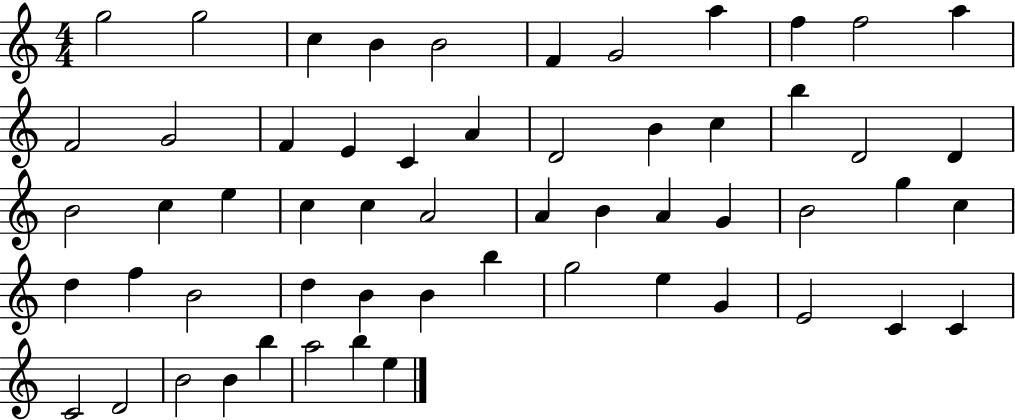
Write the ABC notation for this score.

X:1
T:
M:4/4
L:1/8
K:C
g4 g4 | c2 B2 B4 | F2 G4 a2 | f2 f4 a2 |
F4 G4 | F2 E2 C2 A2 | D4 B2 c2 | b2 D4 D2 |
B4 c2 e2 | c2 c2 A4 | A2 B2 A2 G2 | B4 g2 c2 |
d2 f2 B4 | d2 B2 B2 b2 | g4 e2 G2 | E4 C2 C2 |
C4 D4 | B4 B2 b2 | a4 b2 e2 |]